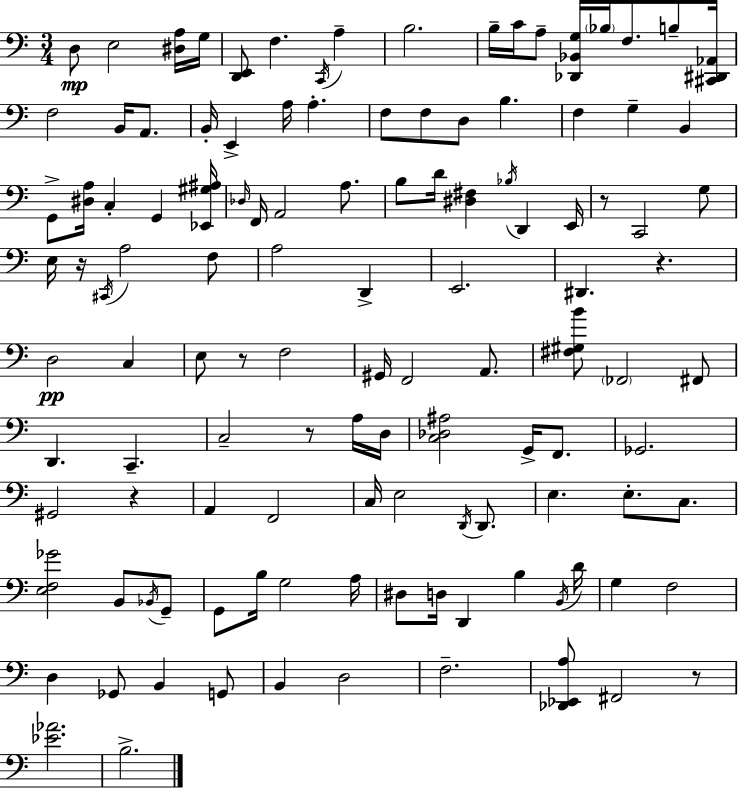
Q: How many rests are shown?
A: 7